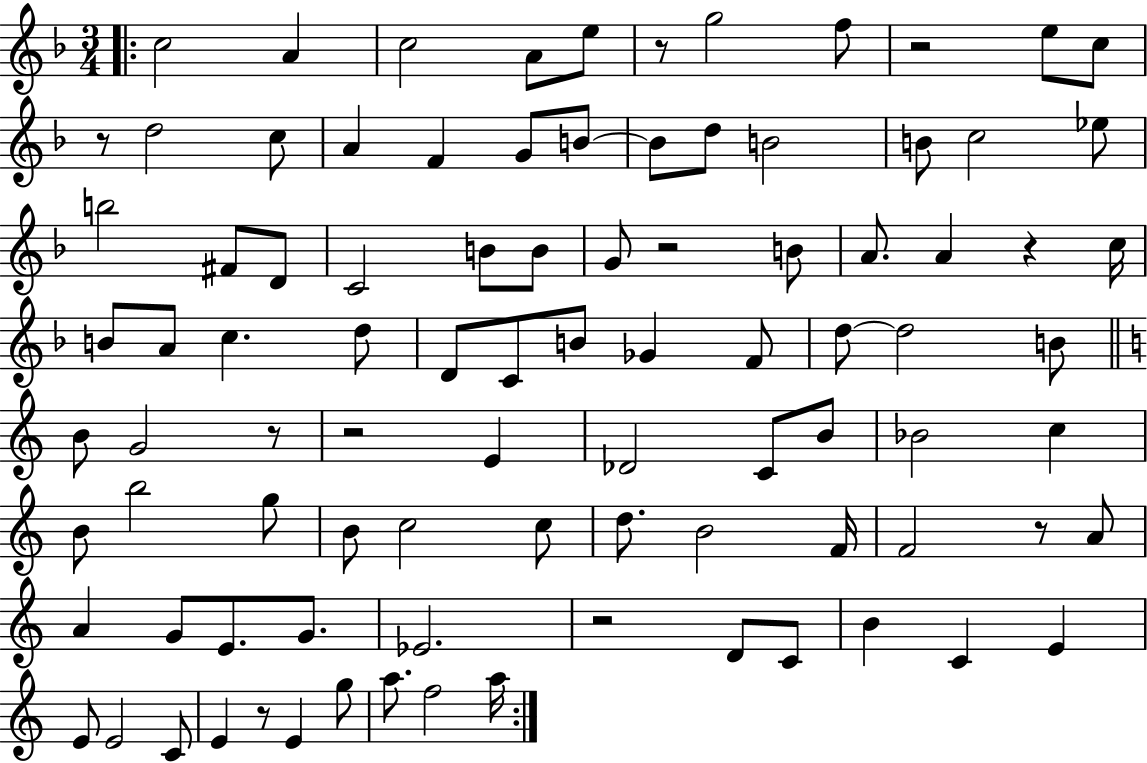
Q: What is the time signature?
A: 3/4